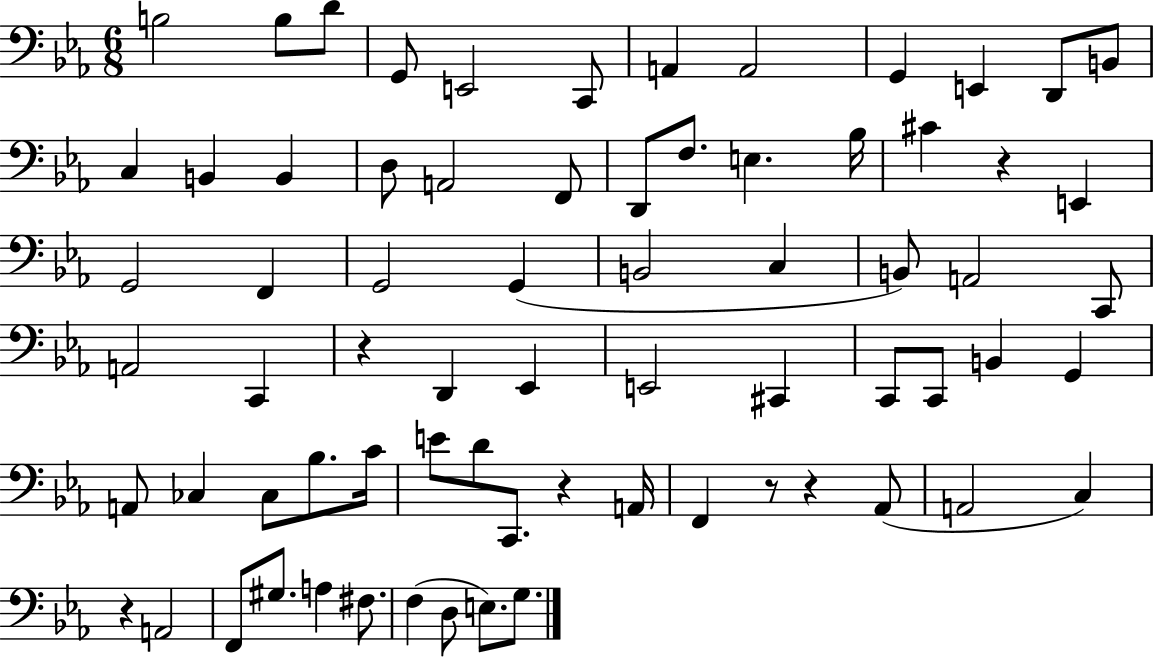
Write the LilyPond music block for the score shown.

{
  \clef bass
  \numericTimeSignature
  \time 6/8
  \key ees \major
  b2 b8 d'8 | g,8 e,2 c,8 | a,4 a,2 | g,4 e,4 d,8 b,8 | \break c4 b,4 b,4 | d8 a,2 f,8 | d,8 f8. e4. bes16 | cis'4 r4 e,4 | \break g,2 f,4 | g,2 g,4( | b,2 c4 | b,8) a,2 c,8 | \break a,2 c,4 | r4 d,4 ees,4 | e,2 cis,4 | c,8 c,8 b,4 g,4 | \break a,8 ces4 ces8 bes8. c'16 | e'8 d'8 c,8. r4 a,16 | f,4 r8 r4 aes,8( | a,2 c4) | \break r4 a,2 | f,8 gis8. a4 fis8. | f4( d8 e8.) g8. | \bar "|."
}